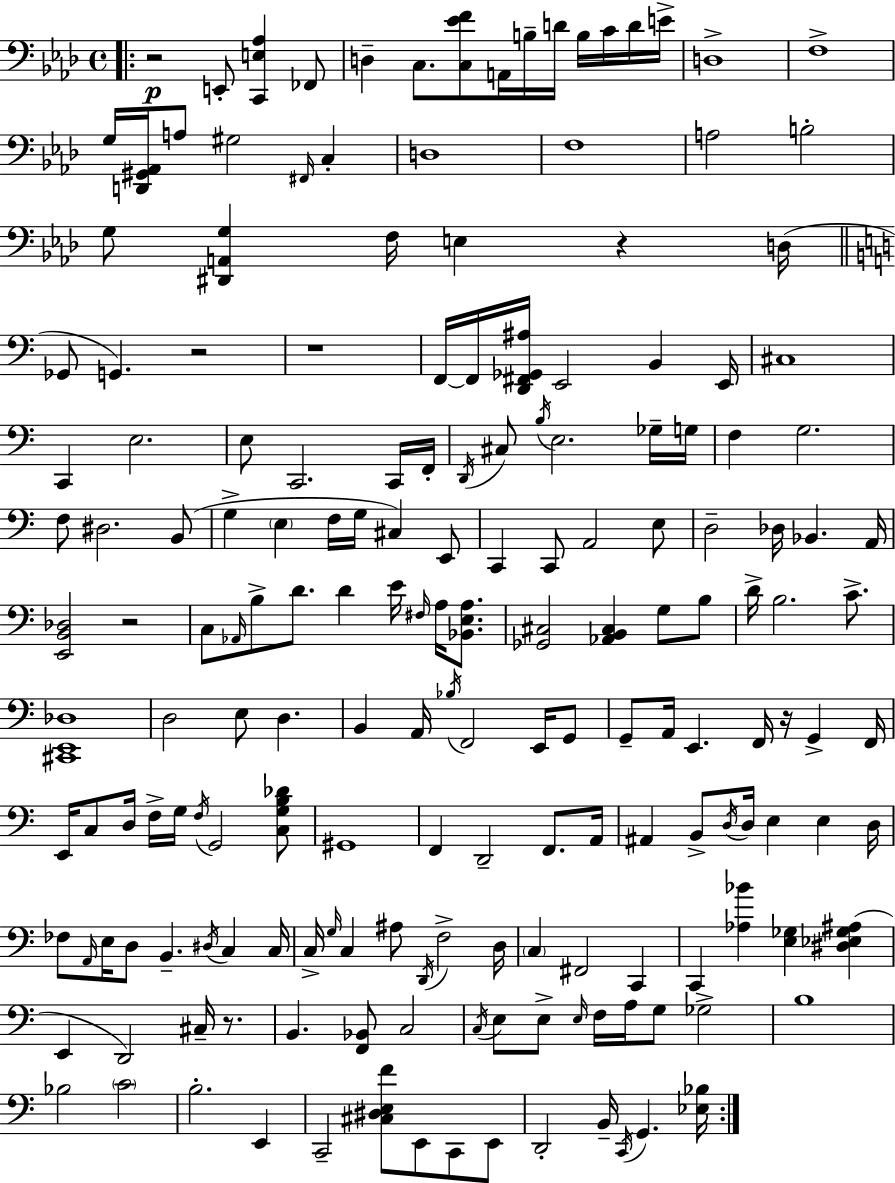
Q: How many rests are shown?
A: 7